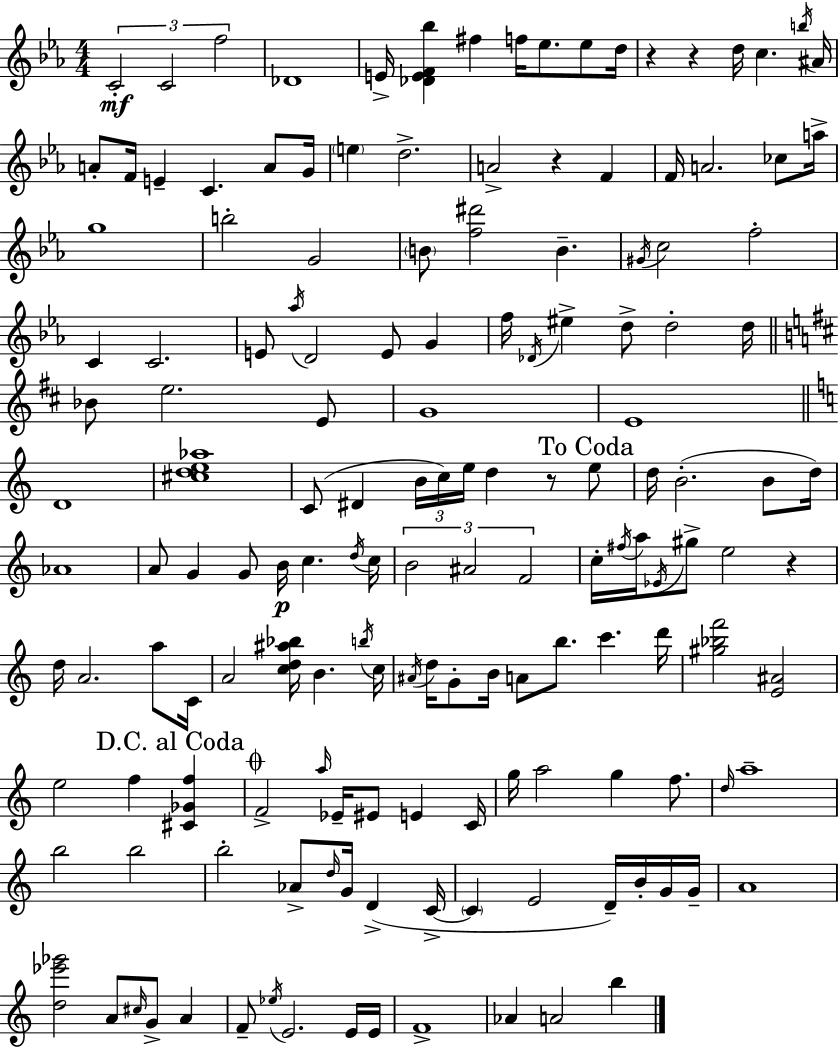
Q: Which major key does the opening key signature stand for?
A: Eb major